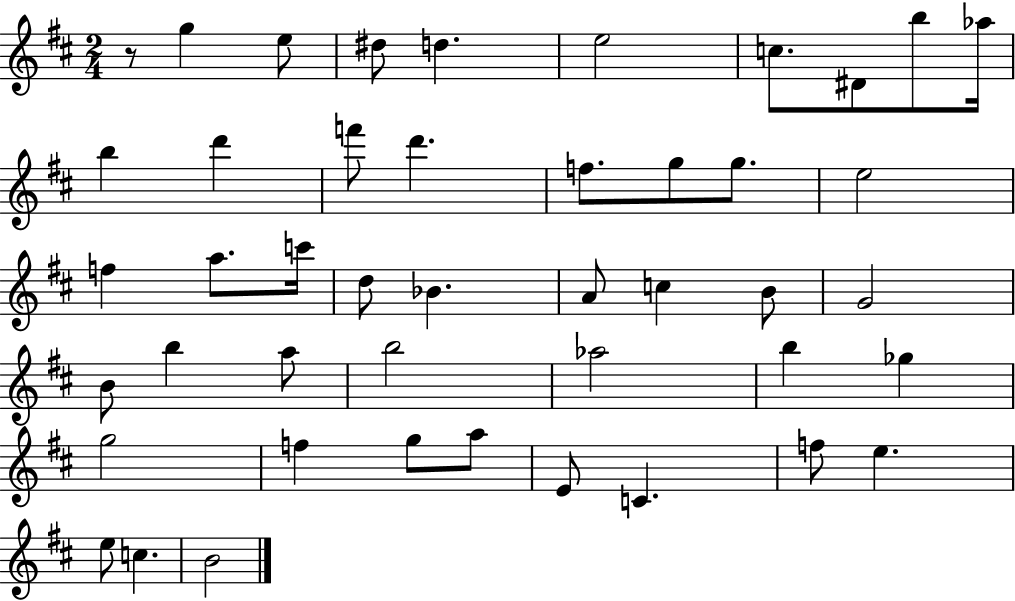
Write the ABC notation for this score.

X:1
T:
M:2/4
L:1/8
K:D
z g2 e | ^d =d3 | e4 | =c3/2 ^D b _a/2 |
b2 d'2 | =f' d'3 | =f3/2 g g3/2 | e4 |
=f2 a3/2 =c'/2 | d _B3 | A =c2 B | G4 |
B b2 a | b4 | _a4 | b2 _g2 |
g4 | =f2 g a | E =C3 | =f e3 |
e =c3 | B4 |]